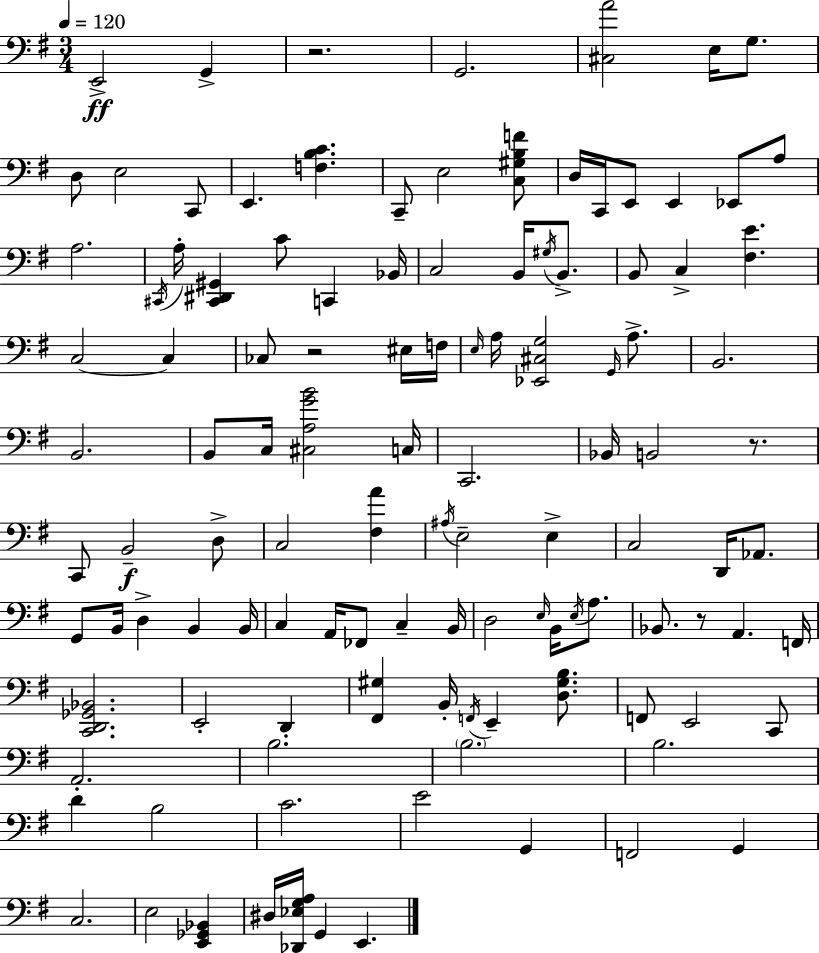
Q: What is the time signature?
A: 3/4